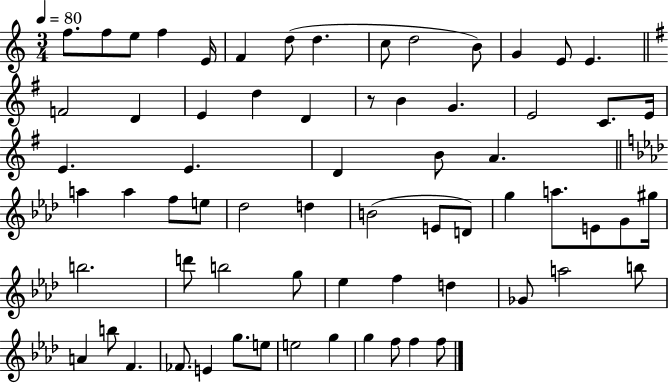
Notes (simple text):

F5/e. F5/e E5/e F5/q E4/s F4/q D5/e D5/q. C5/e D5/h B4/e G4/q E4/e E4/q. F4/h D4/q E4/q D5/q D4/q R/e B4/q G4/q. E4/h C4/e. E4/s E4/q. E4/q. D4/q B4/e A4/q. A5/q A5/q F5/e E5/e Db5/h D5/q B4/h E4/e D4/e G5/q A5/e. E4/e G4/e G#5/s B5/h. D6/e B5/h G5/e Eb5/q F5/q D5/q Gb4/e A5/h B5/e A4/q B5/e F4/q. Fb4/e. E4/q G5/e. E5/e E5/h G5/q G5/q F5/e F5/q F5/e